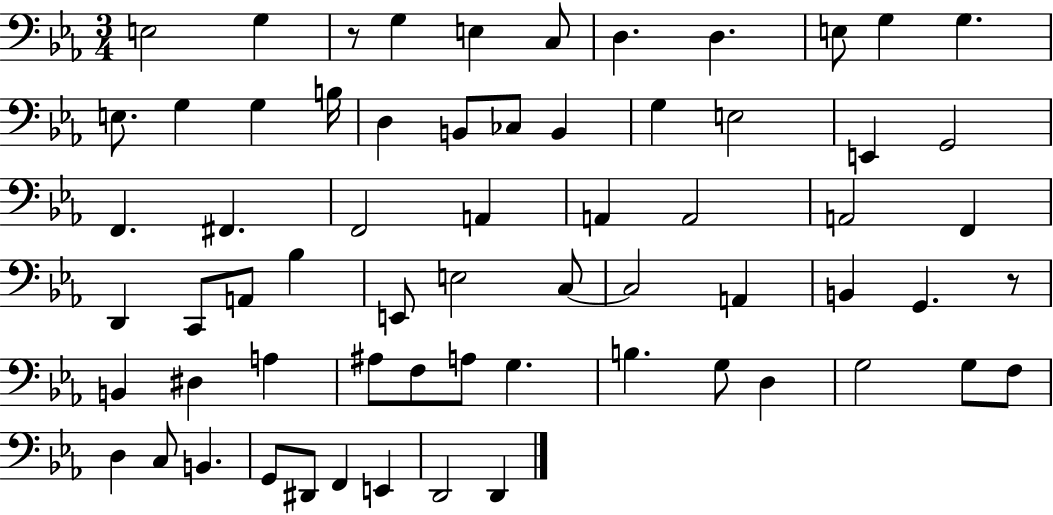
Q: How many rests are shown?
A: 2